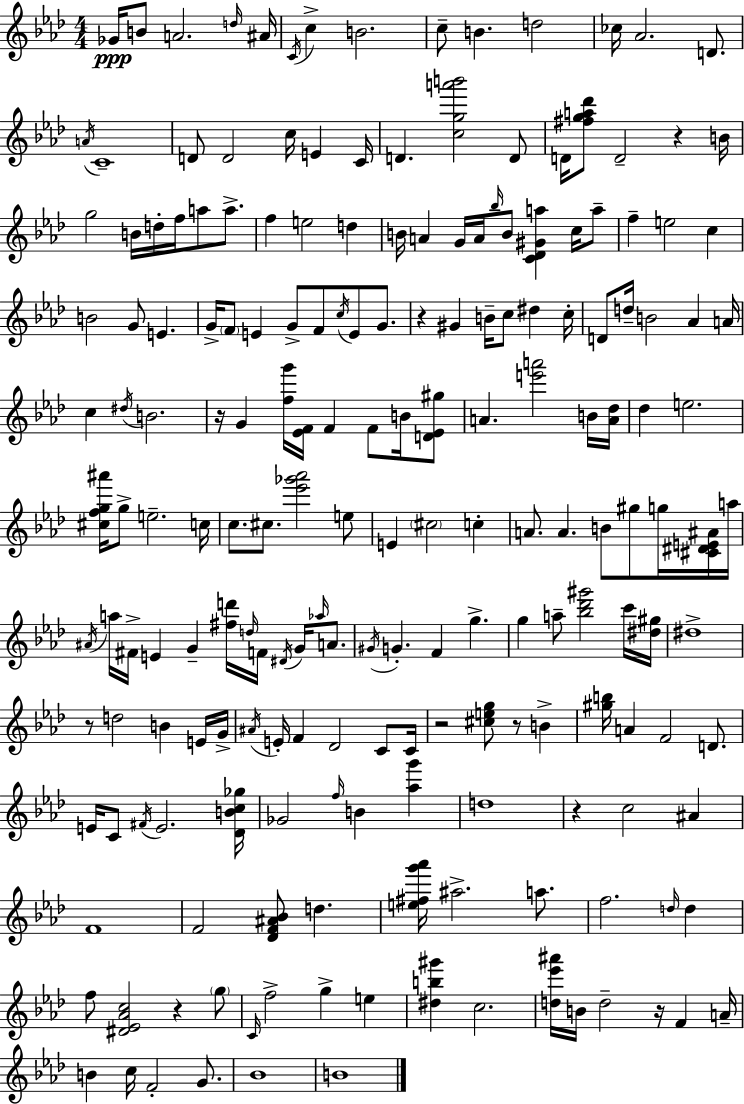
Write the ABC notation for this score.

X:1
T:
M:4/4
L:1/8
K:Ab
!ppp!_G/2 =B =A6 {=d/2} ^A/2 | {/C/2} !accent!c2 =B6 | !tenuto!c =B3 =d4 | _c/2 A6 =D3/2 |
{/=A/2} !tenuto!C8 | =D =D4 c/2 =E2 C/2 | =D3 [cg=a'=b']4 =D | =D/2 [^fg=a_d'] !tenuto!=D4 z2 =B/2 |
g4 =B/2 .=d/2 f/2 =a !accent!=a3/2 | f2 =e4 =d2 | =B/2 =A2 G/2 =A/2 {_b/2} =B [CD^G=a]2 c/2 !tenuto!=a | !tenuto!f2 =e4 c2 |
=B4 G =E3 | !accent!G/2 F =E2 !accent!G F {/c/2} =E G3/2 | z2 ^G2 !tenuto!=B/2 c ^d2 .c/2 | =D !tenuto!=d/2 =B4 A2 =A/2 |
c2 {/^d/2} =B6 | z/2 G2 [fg']/2 [EF]/2 F2 F =B/2 [=DE^g] | =A3 [=e'=a']4 =B/2 [=Ad]/2 | d2 =e6 |
[^cfg^a']/2 !accent!g !tenuto!=e6 =c/2 | c3/2 ^c3/2 [e'_g'a']4 =e | =E2 ^c4 .=c2 | =A3/2 =A3 =B ^g =g/2 [^C^D=E^A]/2 =a/2 |
{/^A/2} =a/2 !accent!^F/2 =E2 !tenuto!G2 [^f=d']/2 {=d/2} =F/2 {/^D/2} G/2 {_a/2} =A3/2 | {/^G/2} .=G3 F2 !accent!=g3 | g2 !tenuto!=a [bd'^g']4 c'/2 [^d^g]/2 | !accent!^d8 |
z =d4 =B2 =E/2 !accent!G/2 | {/^A/2} .=E/2 F2 D4 C C/2 | z4 [^c=eg] z !accent!=B2 | [^g=b]/2 =A2 F4 =D3/2 |
=E/2 C {/^F/2} =E6 [D=Bc_g]/2 | _G4 {f/2} =B2 [a=g']2 | =d8 | z2 c4 ^A2 |
F8 | F4 [DF^AB] =d3 | [=e^fg'a']/2 !accent!^a6 =a3/2 | f6 {=d/2} =d2 |
f [^DEAc]4 z2 g | {C/2} !accent!f4 !accent!g2 =e2 | [^d=b^g']2 c6 | [=de'^a']/2 =B/2 !tenuto!=d4 z/2 F2 !tenuto!=A/2 |
=B2 c/2 .F4 G3/2 | B8 | =B8 |]